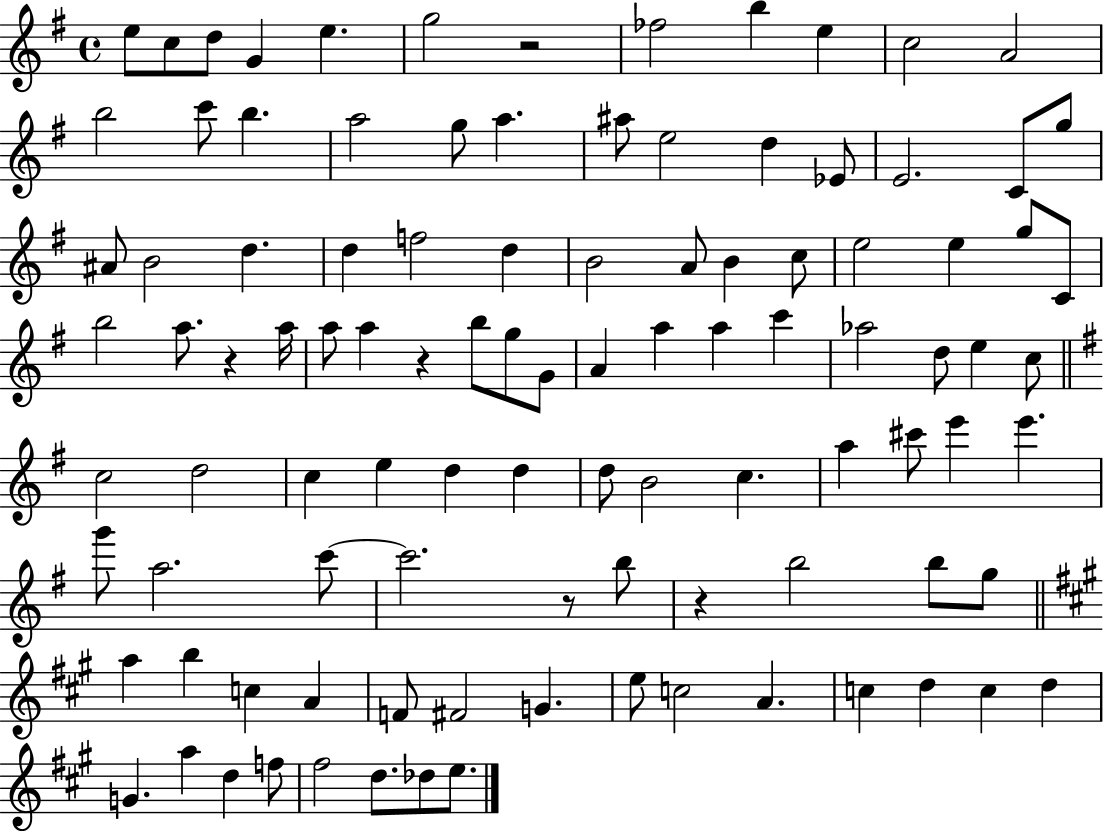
X:1
T:
M:C
L:1/8
K:G
e c d G2 e3 | g4 z4 | _f4 b2 e2 | c4 A4 |
b4 c' b3 | a4 g a3 | ^a e4 d2 _E | E6 C g |
^A B4 d3 | d2 =f4 d2 | B4 A B2 c | e4 e2 g C |
b4 a3/2 z2 a/2 | a a2 z2 b g G | A2 a2 a2 c'2 | _a4 d e2 c ||
K:Em
c4 d4 | c2 e2 d2 d2 | d B4 c3 | a2 ^c' e'2 e'3 |
g' a6 c'- | c'6 z b | z2 b4 b g ||
K:A
a2 b2 =c2 A2 | =F ^F4 =G3 | e =c4 A3 | =c2 d2 =c2 d2 |
=G3 a2 d2 =f | f4 d3/2 _d e3/2 |]